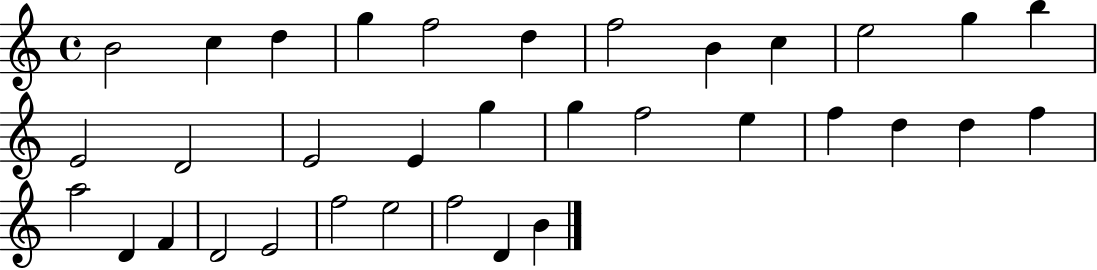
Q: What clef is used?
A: treble